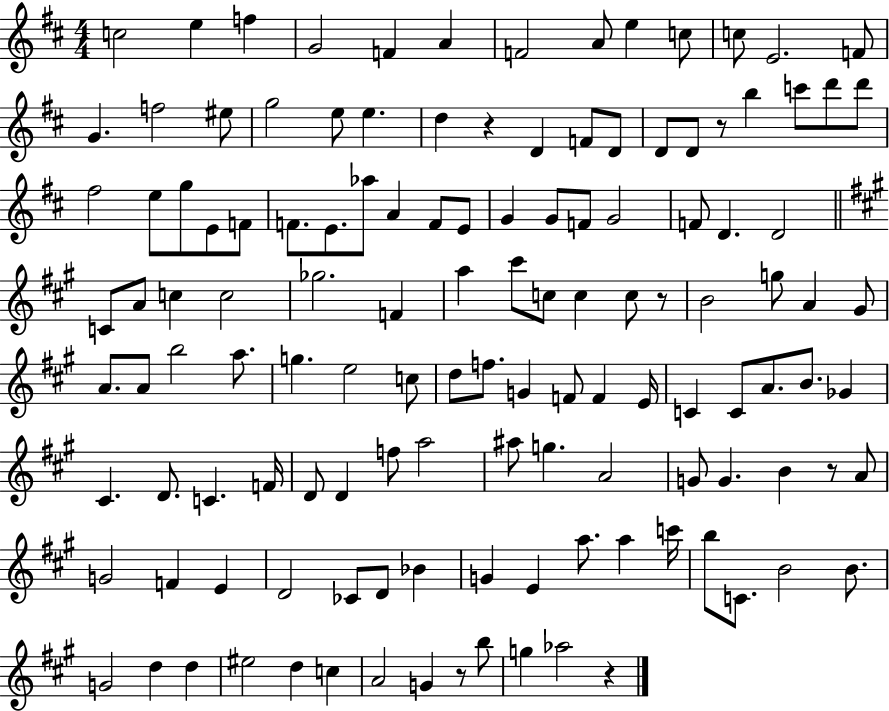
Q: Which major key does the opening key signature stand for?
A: D major